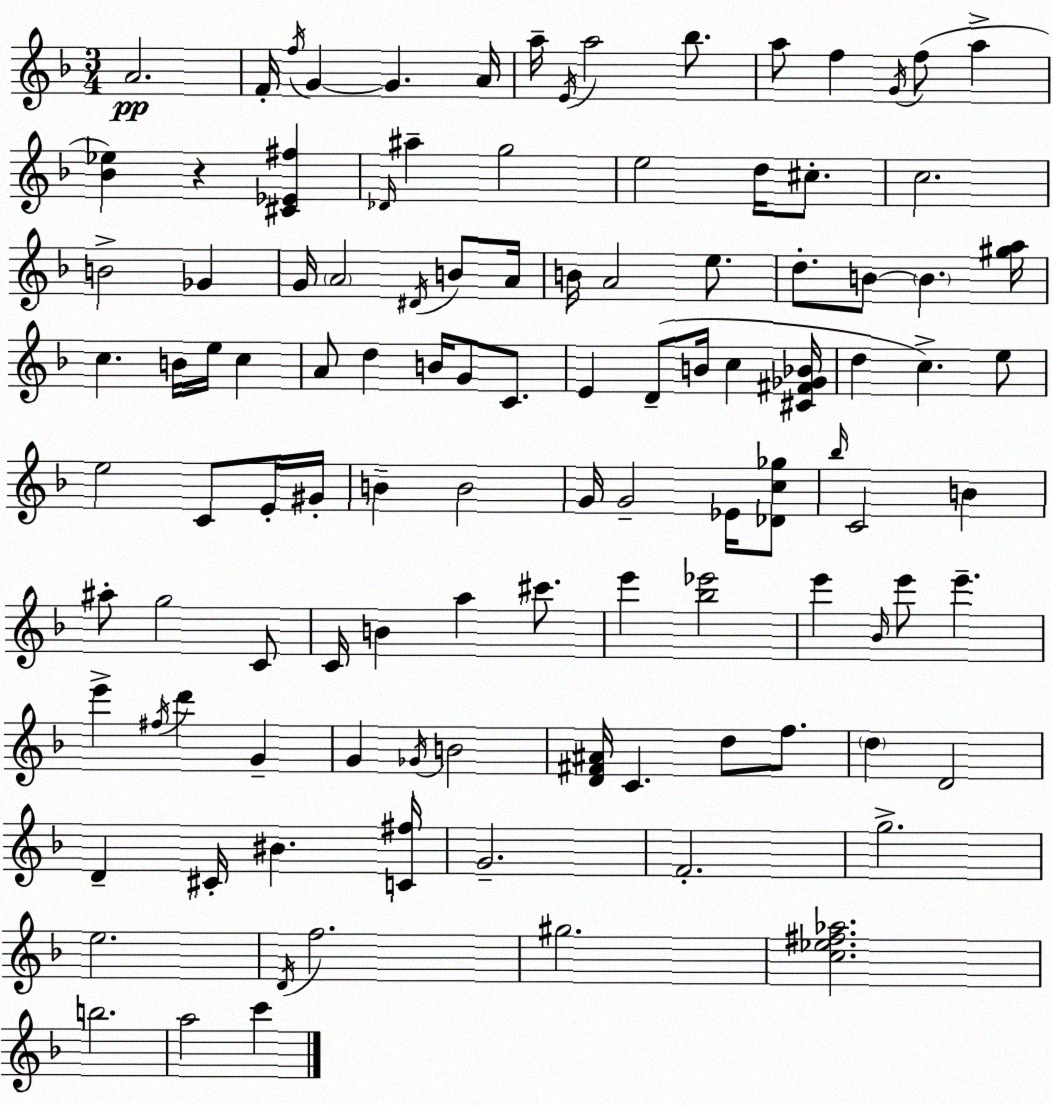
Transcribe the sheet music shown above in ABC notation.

X:1
T:
M:3/4
L:1/8
K:Dm
!pp!A6 | .F/2 {/f/2} G2- G3 A/2 | !tenuto!a/2 {/E/2} a4 b3/2 | a f2 {/G/2} (f !accent!a2 |
[B_e]2) z2 [^C_E^f]2 | {_D/2} !tenuto!^a2 g4 | e4 d/2 .^c3/2 | c6 |
!accent!=B4 _G2 | G/2 A4 {/^D/2} =B A/2 | =B/2 A4 e3/2 | .d3/2 =B- =B3 [^ga]/2 |
c3 =B/2 e/2 c2 | A d2 =B/2 G C3/2 | E2 (!tenuto!D =B/2 c2 [^C^F_G_B]/2 | d2 !accent!c3) e |
e4 C .E/2 .^G/2 | !tenuto!=B2 =B4 | G/2 !tenuto!G4 _E/2 [_Dc_g] | {b/2} C4 =B2 |
.^a g4 C | C/2 =B2 a2 ^c'3/2 | e'2 [b_e']4 | e'2 {B/2} e' !tenuto!e'3 |
!accent!e'2 {/^f/2} d'2 !tenuto!G2 | G2 {/_G/2} =B4 | [D^F^A]/2 C3 d =f3/2 | d2 D4 |
!tenuto!D2 .^C/2 ^B3 [=C^f]/2 | !tenuto!G6 | .F6 | !accent!g6 |
e6 | {/D/2} f6 | ^g6 | [c_e^f_a]6 |
=b6 | a4 c'2 |]